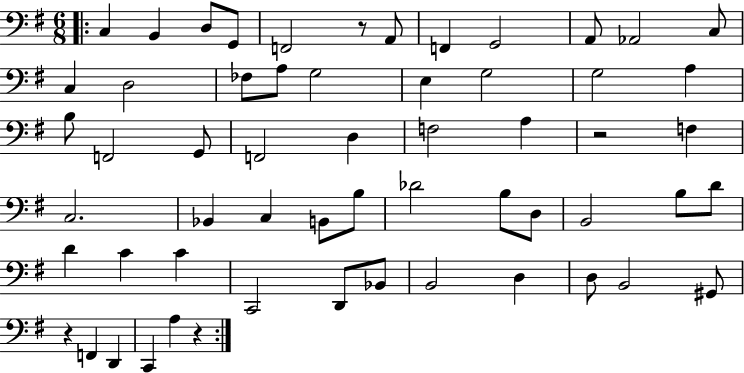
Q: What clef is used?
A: bass